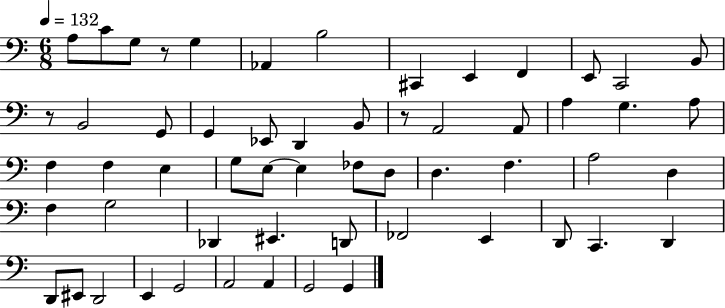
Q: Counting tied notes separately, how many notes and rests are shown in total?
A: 57